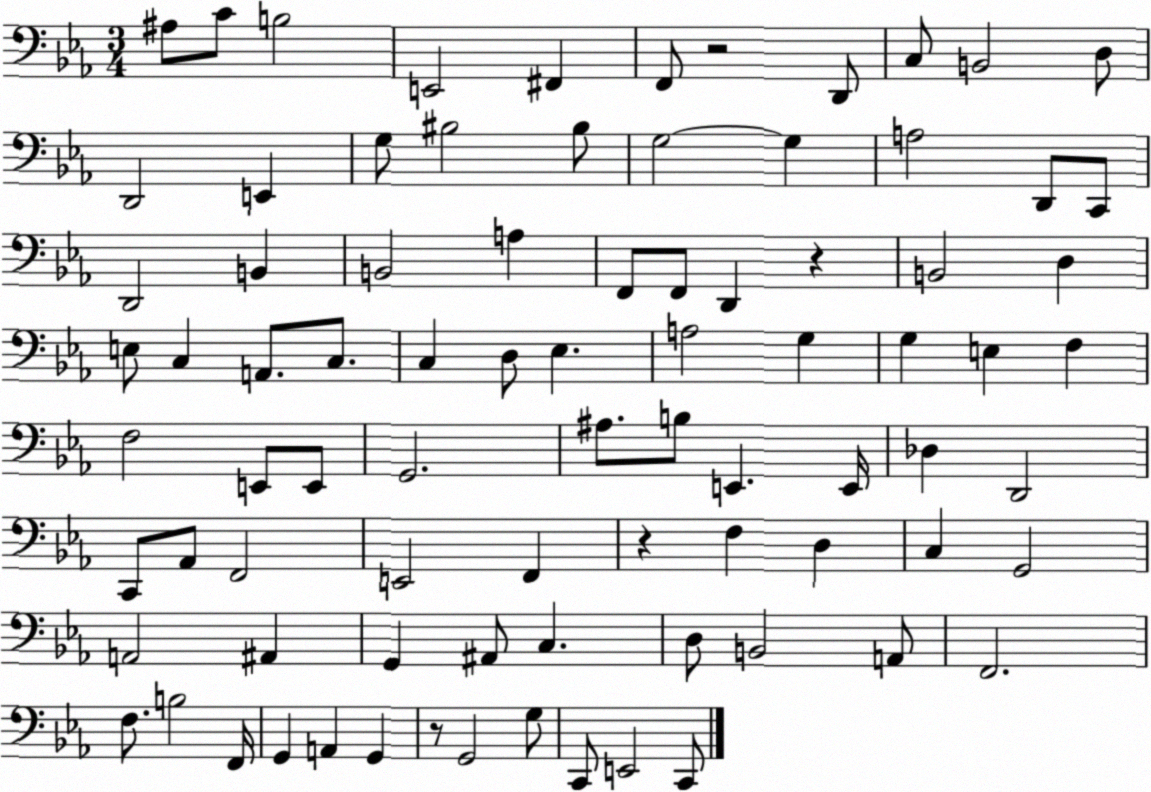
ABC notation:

X:1
T:
M:3/4
L:1/8
K:Eb clef=bass
^A, C =B,4 | =E,,4 ^F,,2 | F,, z4 D,, | C, =B,,4 D, |
D,,4 =E,,2 | G, ^B,4 ^B, | G,4- G,2 | =A,4 D,, C,, |
D,,4 =B,,2 | =B,,4 =A,2 | F,, F,, D,,2 z2 | =B,,4 D,2 |
=E, C,2 =A,,3/2 C,3/2 | C,2 D, E,3 | =A,4 G,2 | G,2 =E,2 F,2 |
F,4 =E,, =E,, | G,,6 | ^A,3/2 =B, =E,,3 =E,,/2 | _D,2 =D,,4 |
C,, A,, F,,4 | =E,,4 F,,2 | z2 F,2 D,2 | C,2 G,,4 |
=A,,4 ^A,,2 | G,,2 ^A,, C,3 | D, =B,,4 =A,, | F,,6 |
F,3/2 =B,4 F,,/2 | G,,2 =A,,2 G,,2 | z G,,4 G, | C,, =E,,4 C,, |]